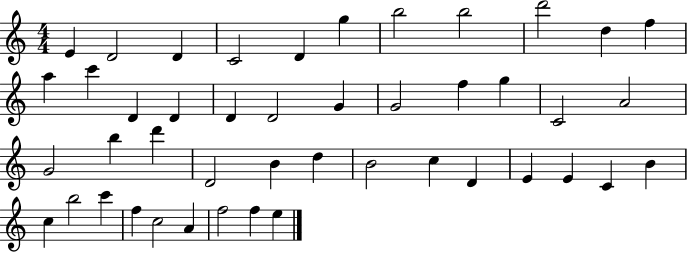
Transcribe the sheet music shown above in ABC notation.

X:1
T:
M:4/4
L:1/8
K:C
E2 D4 D2 | C4 D2 g2 | b4 b4 | d'4 d2 f2 |
a2 c'2 D2 D2 | D2 D4 G2 | G4 f2 g2 | C4 A4 |
G4 b2 d'2 | D4 B2 d2 | B4 c2 D2 | E2 E2 C2 B2 |
c2 b4 c'2 | f2 c4 A2 | f4 f2 e2 |]